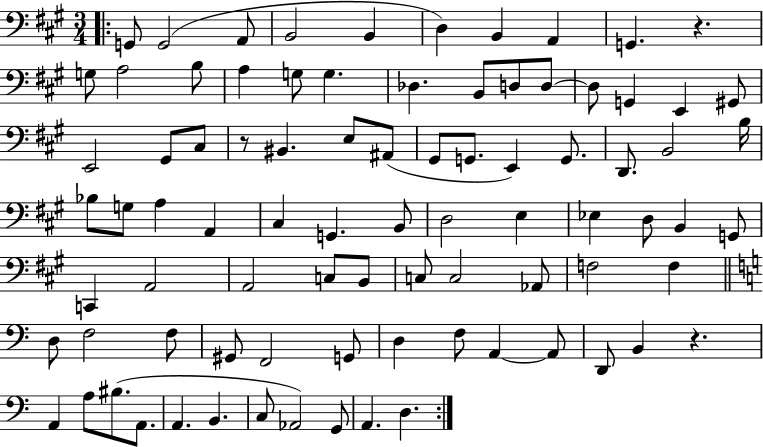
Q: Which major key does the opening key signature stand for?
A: A major